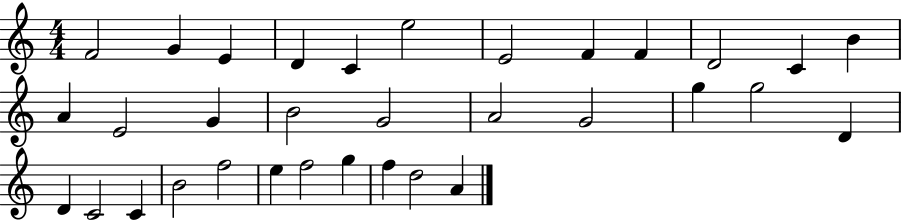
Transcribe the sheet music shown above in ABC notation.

X:1
T:
M:4/4
L:1/8
K:C
F4 G2 E2 | D2 C2 e4 | E4 F2 F2 | D4 C2 B2 |
A2 E4 G2 | B4 G4 | A4 G4 | g2 g4 D2 |
D2 C4 C2 | B4 f4 | e2 f4 g2 | f2 d4 A2 |]